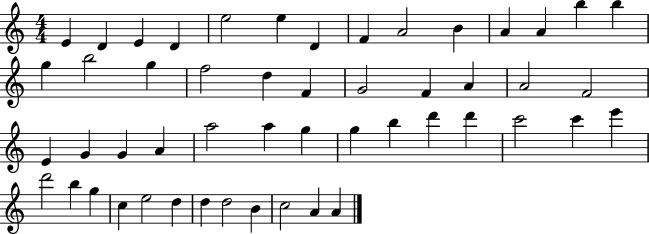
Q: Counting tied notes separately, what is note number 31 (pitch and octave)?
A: A5